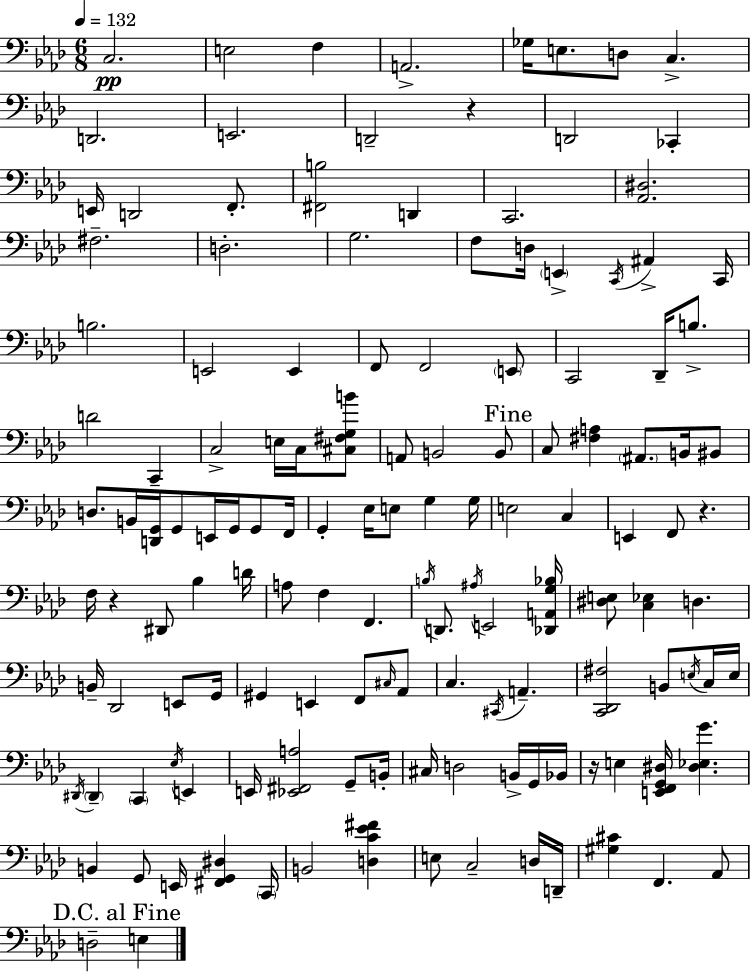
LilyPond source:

{
  \clef bass
  \numericTimeSignature
  \time 6/8
  \key f \minor
  \tempo 4 = 132
  c2.\pp | e2 f4 | a,2.-> | ges16 e8. d8 c4.-> | \break d,2. | e,2. | d,2-- r4 | d,2 ces,4-. | \break e,16 d,2 f,8.-. | <fis, b>2 d,4 | c,2. | <aes, dis>2. | \break fis2.-- | d2.-. | g2. | f8 d16 \parenthesize e,4-> \acciaccatura { c,16 } ais,4-> c,16 | \break b2. | e,2 e,4 | f,8 f,2 \parenthesize e,8 | c,2 des,16-- b8.-> | \break d'2 c,4-- | c2-> e16 c16 <cis fis g b'>8 | a,8 b,2 b,8 | \once \override Score.RehearsalMark.break-visibility = #begin-of-line-invisible \once \override Score.RehearsalMark.self-alignment-X = #RIGHT \mark "Fine" c8 <fis a>4 \parenthesize ais,8. b,16 bis,8 | \break d8. b,16 <d, g,>16 g,8 e,16 g,16 g,8 f,16 | g,4-. ees16 e8 g4 g16 | e2 c4 | e,4 f,8 r4. | \break f16 r4 dis,8 bes4 d'16 | a8 f4 f,4. | \acciaccatura { b16 } d,8. \acciaccatura { ais16 } e,2 <des, a, g bes>16 | <dis e>8 <c ees>4 d4. | \break b,16-- des,2 e,8 g,16 | gis,4 e,4 f,8 \grace { cis16 } aes,8 | c4. \acciaccatura { cis,16 } a,4.-- | <c, des, fis>2 b,8 \acciaccatura { e16 } c16 e16 | \break \acciaccatura { dis,16 } \parenthesize dis,4-- \parenthesize c,4 \acciaccatura { ees16 } e,4 | e,16 <ees, fis, a>2 g,8-- b,16-. | cis16 d2 b,16-> g,16 bes,16 | r16 e4 <e, f, g, dis>16 <dis ees g'>4. | \break b,4 g,8 e,16 <fis, g, dis>4 \parenthesize c,16 | b,2 <d c' ees' fis'>4 | e8 c2-- d16 d,16-- | <gis cis'>4 f,4. aes,8 | \break d2-- e4 | \once \override Score.RehearsalMark.break-visibility = #begin-of-line-invisible \once \override Score.RehearsalMark.self-alignment-X = #RIGHT \mark "D.C. al Fine" \bar "|."
}